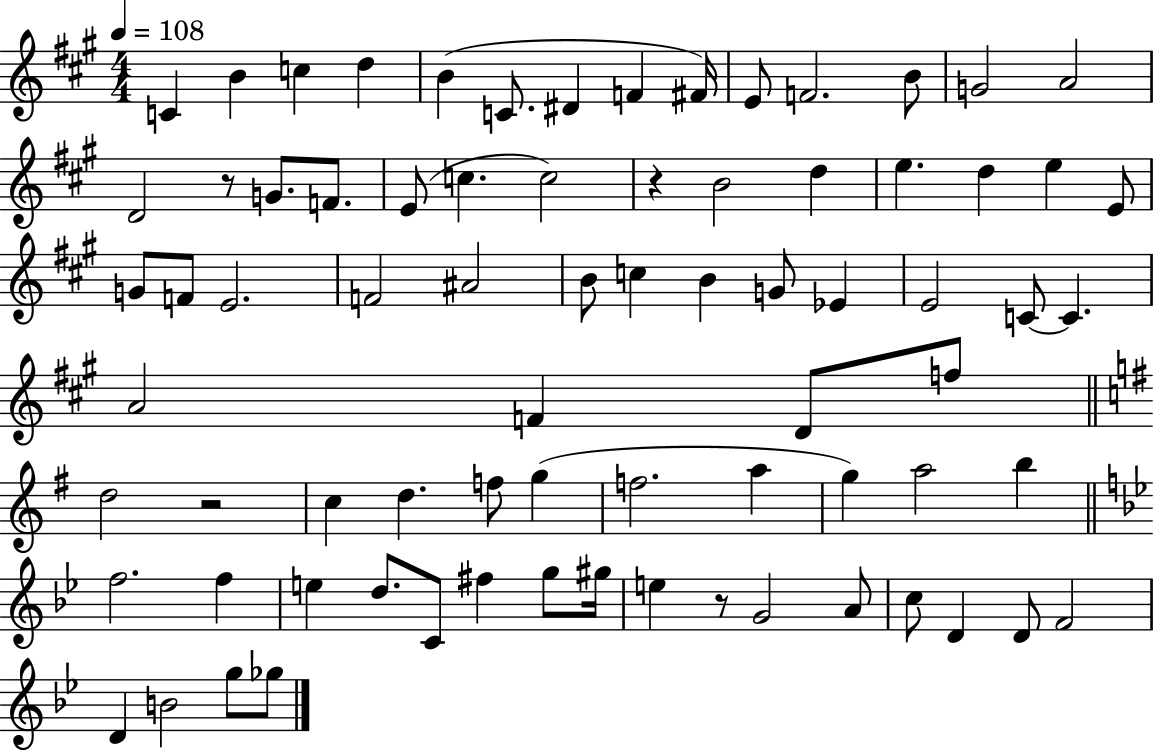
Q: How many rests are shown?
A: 4